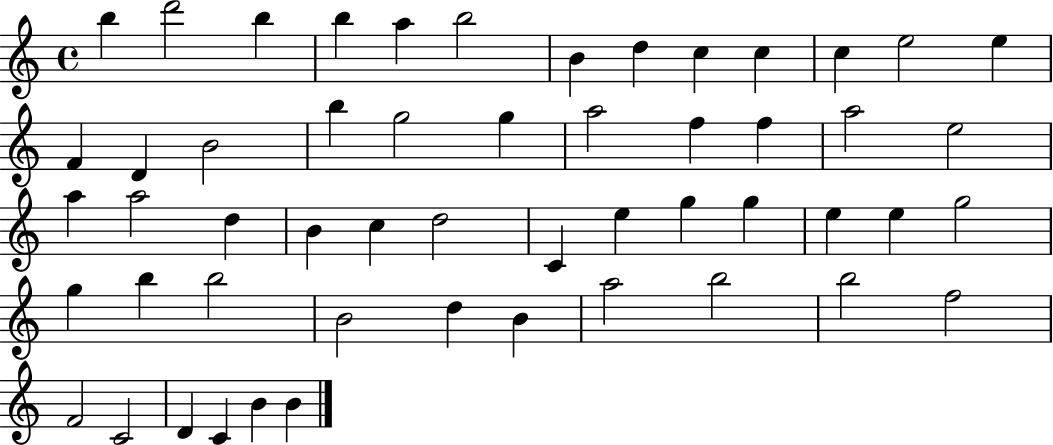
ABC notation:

X:1
T:
M:C
L:1/8
K:C
b2 d'4 b2 | b2 a2 b4 | B2 d2 c2 c2 | c2 e4 e2 |
F2 D2 B4 | b2 g4 g2 | a4 f2 f2 | a4 e4 |
a2 a4 d2 | B2 c2 d4 | C2 e2 g2 g2 | e2 e2 g4 |
g2 b2 b4 | B4 d2 B2 | a4 b4 | b4 f4 |
F4 C4 | D2 C2 B2 B2 |]